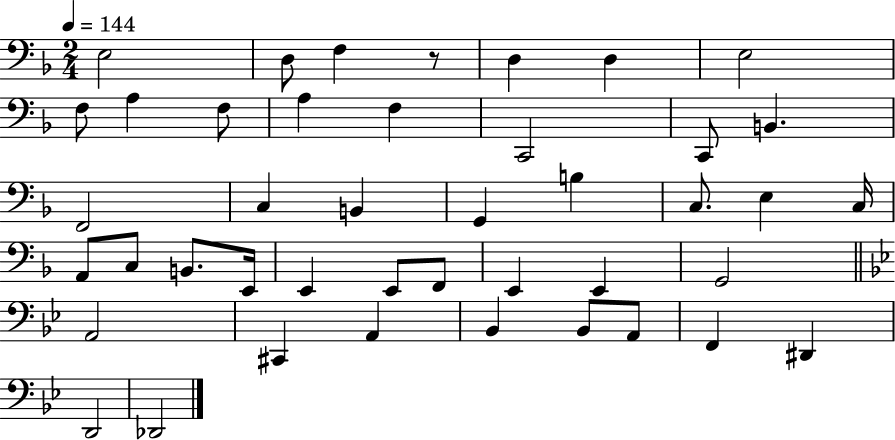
{
  \clef bass
  \numericTimeSignature
  \time 2/4
  \key f \major
  \tempo 4 = 144
  e2 | d8 f4 r8 | d4 d4 | e2 | \break f8 a4 f8 | a4 f4 | c,2 | c,8 b,4. | \break f,2 | c4 b,4 | g,4 b4 | c8. e4 c16 | \break a,8 c8 b,8. e,16 | e,4 e,8 f,8 | e,4 e,4 | g,2 | \break \bar "||" \break \key bes \major a,2 | cis,4 a,4 | bes,4 bes,8 a,8 | f,4 dis,4 | \break d,2 | des,2 | \bar "|."
}